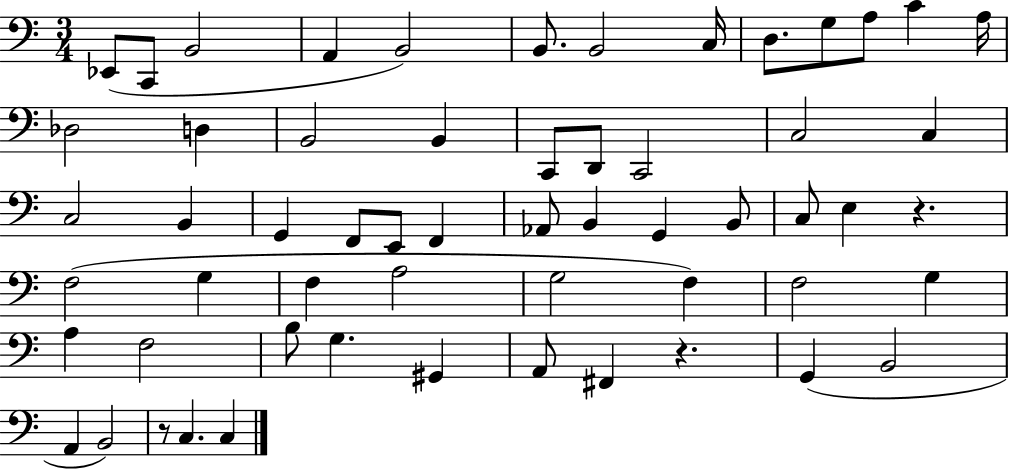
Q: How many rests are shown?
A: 3